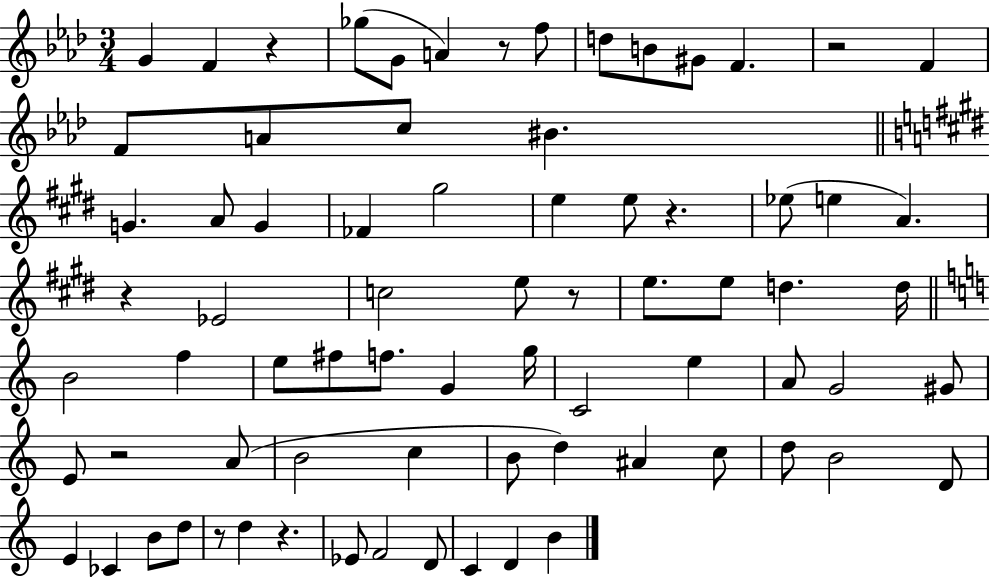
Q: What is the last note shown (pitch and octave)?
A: B4